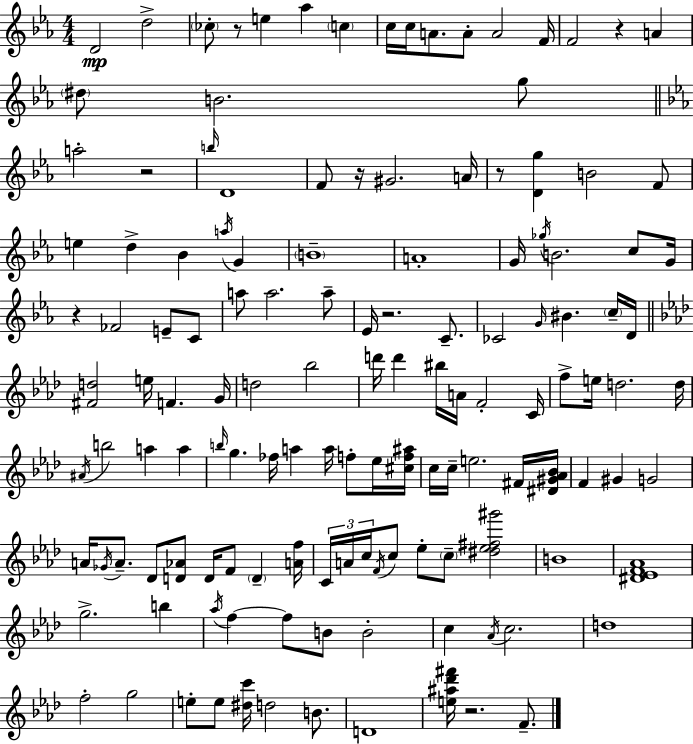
X:1
T:
M:4/4
L:1/8
K:Eb
!mp!D4 !accent!d4 | ._c z =e2 a2 =c2 | c/2 c/2 =A3/2 .=A =A4 F/2 | F4 z2 =A2 |
^d =B6 g ||
K:Eb
.=a4 z4 | {=b/2} D8 | F z/2 ^G6 =A/2 | z [Dg]2 =B4 F |
=e2 !accent!d2 B2 {/=a/2} G2 | !tenuto!=B8 | .=A8 | G/2 {/_g/2} =B6 c =G/2 |
z2 _F4 !tenuto!=E C | =a =a6 !tenuto!=a | E/2 z6 !tenuto!C3/2 | _C4 {G/2} ^B3 !tenuto!=c/2 D/2 ||
K:Ab
[^F=d]4 =e/2 =F3 G/2 | =d4 b4 | =d'/2 =d'2 ^b/2 =A/2 .F4 C/2 | !accent!f =e/2 =d6 =d/2 |
{/^A/2} =b4 =a2 =a2 | {=b/2} g3 _f/2 =a2 =a/2 .=f e/2 [^c=f^a]/2 | c/2 !tenuto!c/2 =e6 ^F/2 [^D^GAB]/2 | F2 ^G2 =G4 |
=A/2 {/_G/2} !tenuto!=A3/2 D [=D_A] =D/2 F !tenuto!=D2 [=Af]/2 | (3C/2 =A/2 c/2 {/F/2} c .e !tenuto!c [^de^f^g']4 | =B8 | [^DEFA]8 |
!accent!g6 =b2 | {/a/2} f2- f =B .=B4 | c2 {/A/2} c6 | =d8 |
.f4 g4 | .=e =e [^dc']/2 =d4 =B3/2 | =D8 | [=e^ad'^f']/2 z6 !tenuto!=F3/2 |]